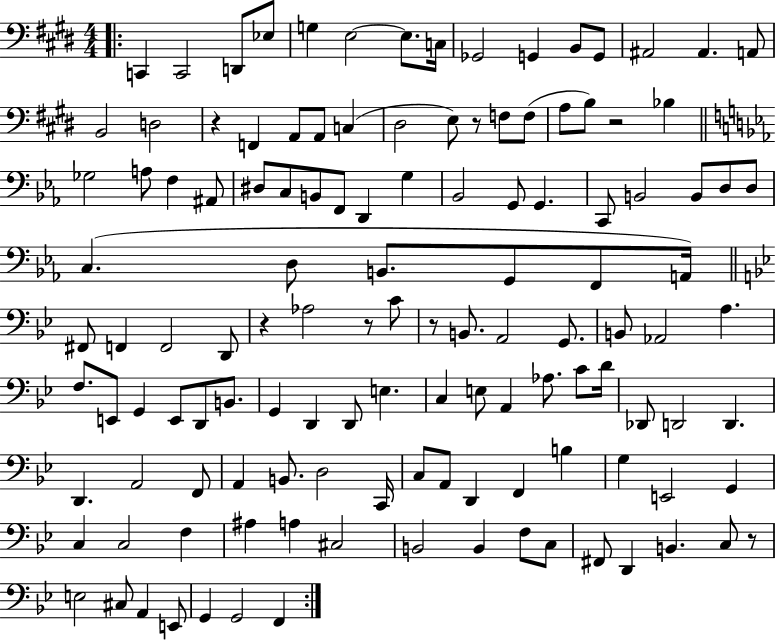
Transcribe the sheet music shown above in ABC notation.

X:1
T:
M:4/4
L:1/8
K:E clef=bass
|: =C,,2 =C,,4 =D,, _E, | =G,2 E,4- E,3/2 =C,/2 | _G,,4 =G,,2 B,, =G,, | ^A,,4 ^A,,3 =A,, |
B,,4 =D,4 | z2 =F,,2 A,, A,, (=C,2 | D,4 E,) z =F, (=F, | A, B,) z4 _B,2 ||
K:Eb clef=bass
_G,4 =A, F,2 ^A,, | ^D, C, =B,, F,, =D,,2 G,2 | B,,4 G,, G,,3 | C,, =B,,4 =B,, D, D, |
(C,3 D, =B,,3/2 G,, F,, =A,,/2) ||
K:Bb clef=bass
^F,, =F,,2 =F,,4 D,, | z2 _A,4 z C | z =B,,3/2 A,,4 G,,3/2 | =B,, _A,,4 =A,3 |
F,3/2 =E,, G,,2 =E,, D,, =B,,3/2 | G,,2 D,,2 D,, =E,3 | C,2 =E, A,,2 _A,3/2 C D/2 | _D,, =D,,4 =D,,3 |
D,,3 A,,4 F,, | A,,2 =B,,3/2 D,4 C,,/2 | C, A,, D,,2 F,,2 =B,2 | G,2 =E,,4 G,,2 |
C,2 C,4 F,2 | ^A,2 =A,2 ^C,4 | =B,,4 =B,,2 F, C, | ^F,, D,,2 =B,,3 C, z |
=E,4 ^C, A,,2 =E,, | G,,2 G,,4 F,,2 :|